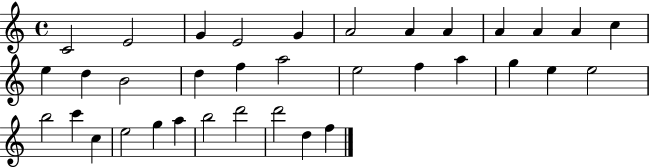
C4/h E4/h G4/q E4/h G4/q A4/h A4/q A4/q A4/q A4/q A4/q C5/q E5/q D5/q B4/h D5/q F5/q A5/h E5/h F5/q A5/q G5/q E5/q E5/h B5/h C6/q C5/q E5/h G5/q A5/q B5/h D6/h D6/h D5/q F5/q